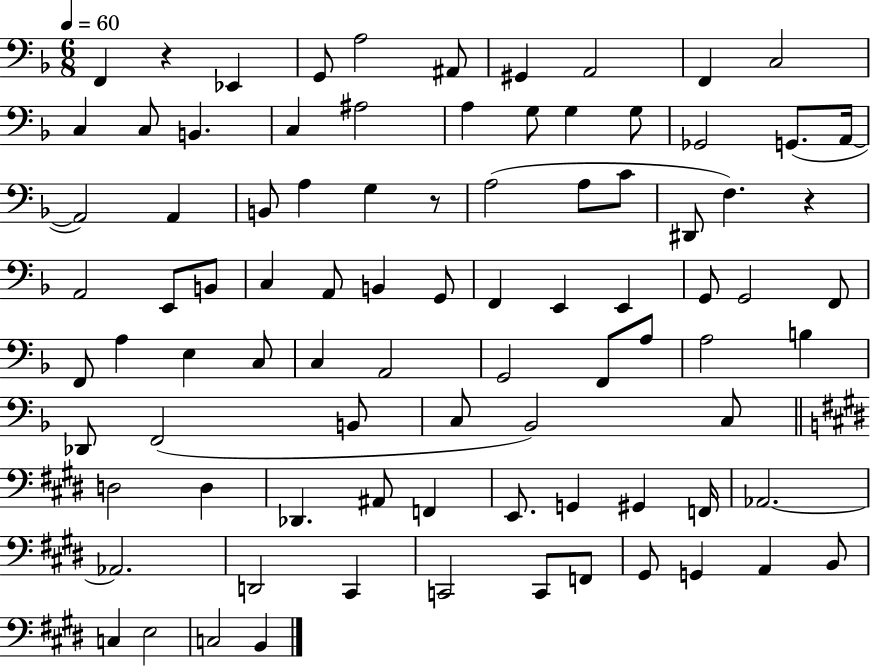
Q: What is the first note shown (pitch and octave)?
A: F2